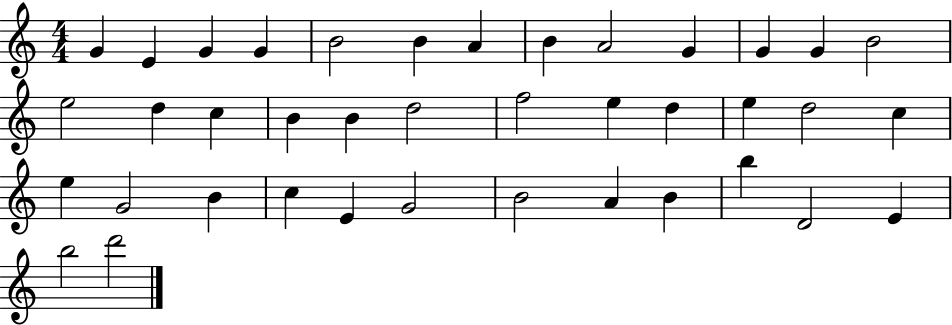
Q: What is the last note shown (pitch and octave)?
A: D6